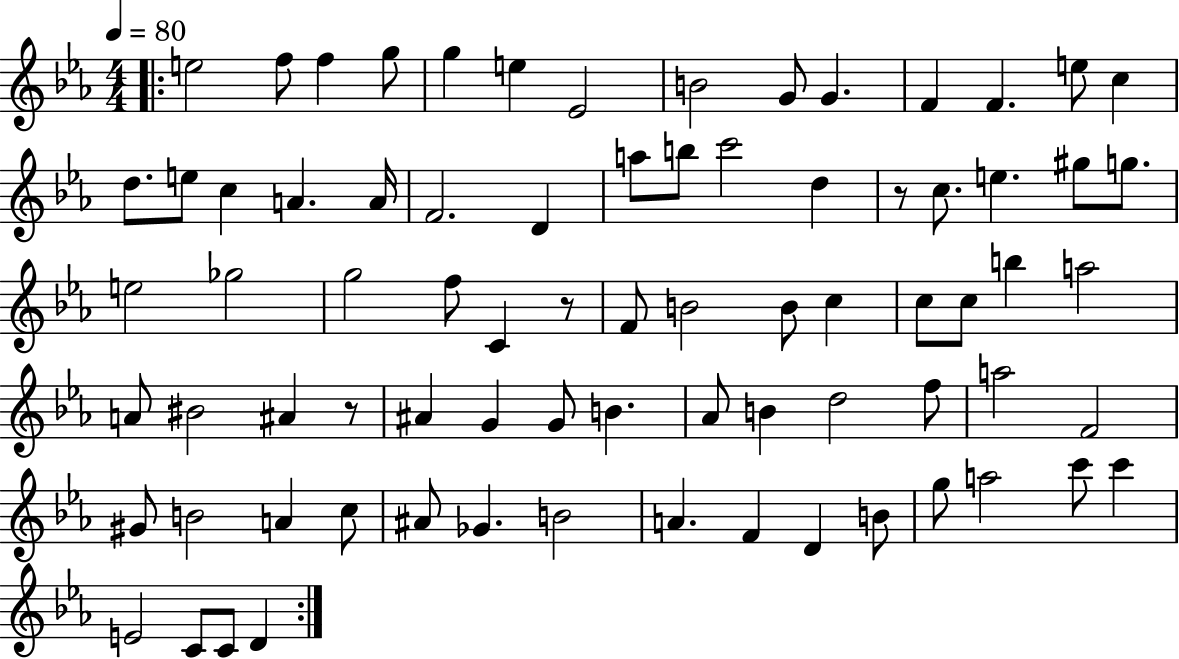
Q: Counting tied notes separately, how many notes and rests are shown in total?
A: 77